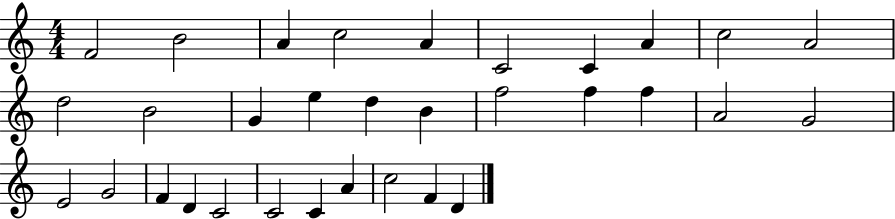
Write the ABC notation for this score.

X:1
T:
M:4/4
L:1/8
K:C
F4 B4 | A2 c4 A2 | C4 C2 A2 | c4 A4 |
d4 B4 | G2 e2 d2 B2 | f4 f2 f2 | A4 G4 |
E4 G4 | F2 D2 C4 | C4 C2 A2 | c4 F2 D2 |]